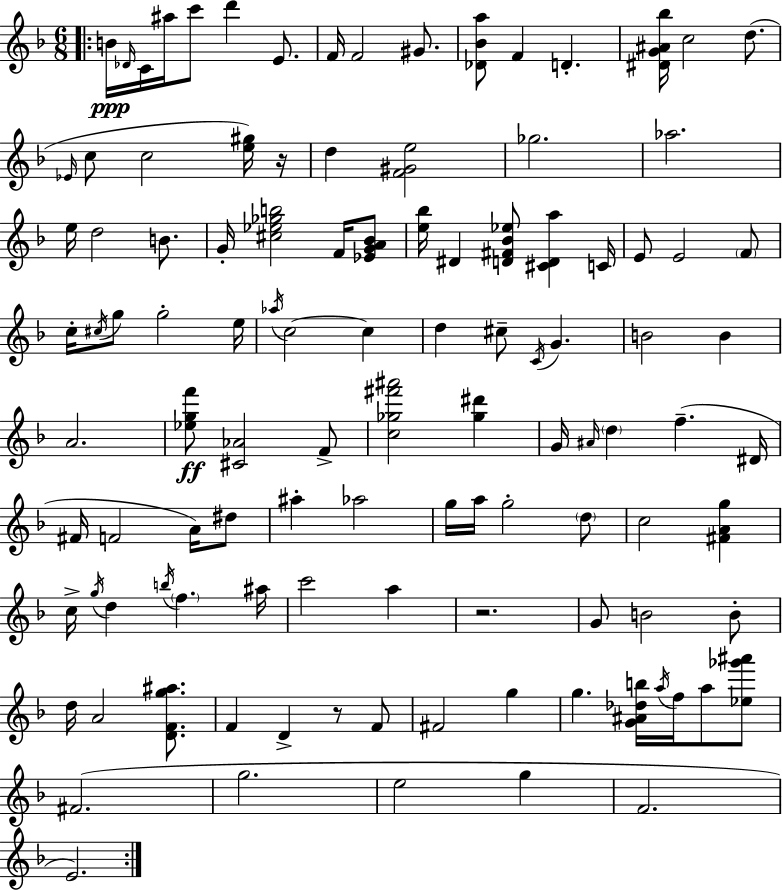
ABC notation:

X:1
T:
M:6/8
L:1/8
K:Dm
|: !ppp!=B/2 {_D/2} C/2 ^a/2 c' =d'2 E3/2 | F/2 F4 ^G3/2 | [_DBa] F2 .=D3 | [^DG^Ab]/2 c4 (=d3/2 |
{_E/2} c c4 [=e^g]/2) z/2 | d2 [F^Ge]4 | _g6 | _a6 |
e/2 d4 =B3/2 | .G/2 [^c_e_g=b]4 F/2 [_E=GA_B] | [eb]/2 ^D2 [=D^FB_e] [^C=Da]2 =C/2 | E E4 F |
.c/2 {/^c/2} g .g4 e/2 | {/_a/2} c4- c2 | d2 !tenuto!^c {/=C/2} G3 | =B4 =B2 |
A6 | !ff![_egf'] [^C_A]4 !accent!F | [c_g^f'^a']4 [_g^d']2 | G/2 {^A/2} d2 (!tenuto!f3 ^D/2 |
^F/2 =F4 A/2) ^d | .^a2 _a4 | g/2 a/2 .g4 d | c4 [^FAg]2 |
!accent!c/2 {/g/2} d2 {/=b/2} f3 ^a/2 | c'4 a2 | z6 | G =B4 .=B |
d/2 A4 [DFg^a]3/2 | F2 !accent!D2 z F | ^F4 g2 | g3 [G^A_d=b]/2 {/=a/2} f/2 =a [_e_g'^a'] |
(^F6 | g6 | e4 g2 | F6 |
E6) :|